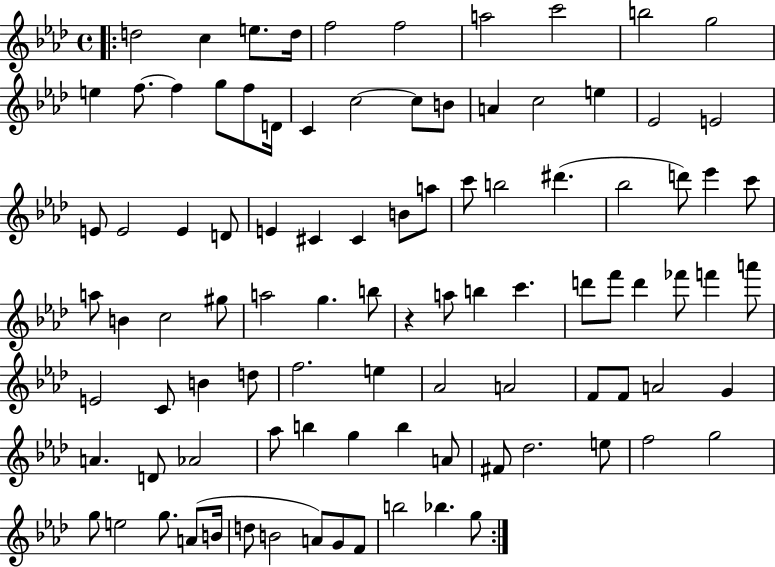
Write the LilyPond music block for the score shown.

{
  \clef treble
  \time 4/4
  \defaultTimeSignature
  \key aes \major
  \repeat volta 2 { \bar ".|:" d''2 c''4 e''8. d''16 | f''2 f''2 | a''2 c'''2 | b''2 g''2 | \break e''4 f''8.~ f''4 g''8 f''8 d'16 | c'4 c''2~ c''8 b'8 | a'4 c''2 e''4 | ees'2 e'2 | \break e'8 e'2 e'4 d'8 | e'4 cis'4 cis'4 b'8 a''8 | c'''8 b''2 dis'''4.( | bes''2 d'''8) ees'''4 c'''8 | \break a''8 b'4 c''2 gis''8 | a''2 g''4. b''8 | r4 a''8 b''4 c'''4. | d'''8 f'''8 d'''4 fes'''8 f'''4 a'''8 | \break e'2 c'8 b'4 d''8 | f''2. e''4 | aes'2 a'2 | f'8 f'8 a'2 g'4 | \break a'4. d'8 aes'2 | aes''8 b''4 g''4 b''4 a'8 | fis'8 des''2. e''8 | f''2 g''2 | \break g''8 e''2 g''8. a'8( b'16 | d''8 b'2 a'8) g'8 f'8 | b''2 bes''4. g''8 | }
}